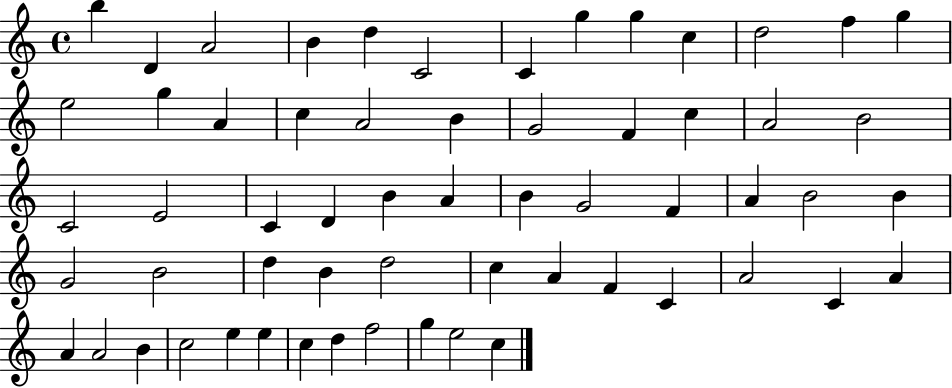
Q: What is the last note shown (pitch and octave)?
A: C5